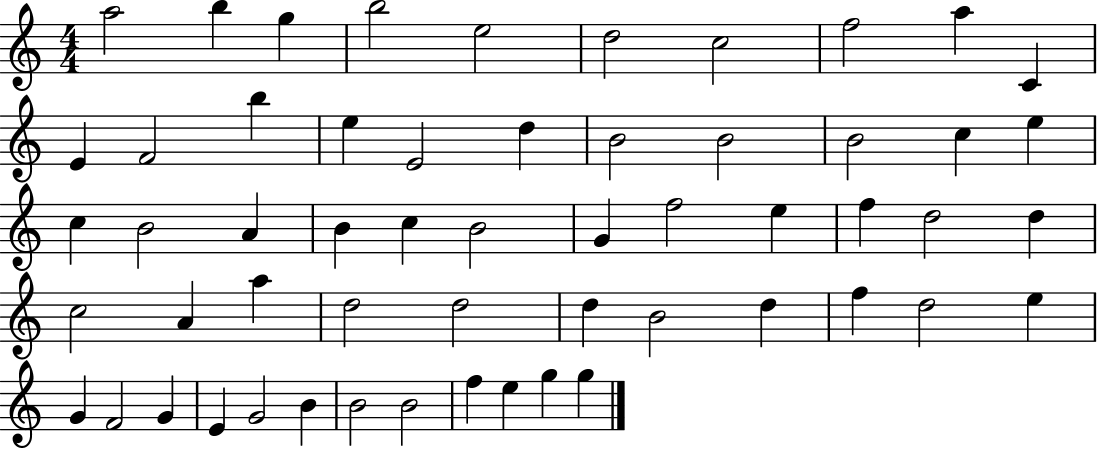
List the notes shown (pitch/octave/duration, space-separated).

A5/h B5/q G5/q B5/h E5/h D5/h C5/h F5/h A5/q C4/q E4/q F4/h B5/q E5/q E4/h D5/q B4/h B4/h B4/h C5/q E5/q C5/q B4/h A4/q B4/q C5/q B4/h G4/q F5/h E5/q F5/q D5/h D5/q C5/h A4/q A5/q D5/h D5/h D5/q B4/h D5/q F5/q D5/h E5/q G4/q F4/h G4/q E4/q G4/h B4/q B4/h B4/h F5/q E5/q G5/q G5/q